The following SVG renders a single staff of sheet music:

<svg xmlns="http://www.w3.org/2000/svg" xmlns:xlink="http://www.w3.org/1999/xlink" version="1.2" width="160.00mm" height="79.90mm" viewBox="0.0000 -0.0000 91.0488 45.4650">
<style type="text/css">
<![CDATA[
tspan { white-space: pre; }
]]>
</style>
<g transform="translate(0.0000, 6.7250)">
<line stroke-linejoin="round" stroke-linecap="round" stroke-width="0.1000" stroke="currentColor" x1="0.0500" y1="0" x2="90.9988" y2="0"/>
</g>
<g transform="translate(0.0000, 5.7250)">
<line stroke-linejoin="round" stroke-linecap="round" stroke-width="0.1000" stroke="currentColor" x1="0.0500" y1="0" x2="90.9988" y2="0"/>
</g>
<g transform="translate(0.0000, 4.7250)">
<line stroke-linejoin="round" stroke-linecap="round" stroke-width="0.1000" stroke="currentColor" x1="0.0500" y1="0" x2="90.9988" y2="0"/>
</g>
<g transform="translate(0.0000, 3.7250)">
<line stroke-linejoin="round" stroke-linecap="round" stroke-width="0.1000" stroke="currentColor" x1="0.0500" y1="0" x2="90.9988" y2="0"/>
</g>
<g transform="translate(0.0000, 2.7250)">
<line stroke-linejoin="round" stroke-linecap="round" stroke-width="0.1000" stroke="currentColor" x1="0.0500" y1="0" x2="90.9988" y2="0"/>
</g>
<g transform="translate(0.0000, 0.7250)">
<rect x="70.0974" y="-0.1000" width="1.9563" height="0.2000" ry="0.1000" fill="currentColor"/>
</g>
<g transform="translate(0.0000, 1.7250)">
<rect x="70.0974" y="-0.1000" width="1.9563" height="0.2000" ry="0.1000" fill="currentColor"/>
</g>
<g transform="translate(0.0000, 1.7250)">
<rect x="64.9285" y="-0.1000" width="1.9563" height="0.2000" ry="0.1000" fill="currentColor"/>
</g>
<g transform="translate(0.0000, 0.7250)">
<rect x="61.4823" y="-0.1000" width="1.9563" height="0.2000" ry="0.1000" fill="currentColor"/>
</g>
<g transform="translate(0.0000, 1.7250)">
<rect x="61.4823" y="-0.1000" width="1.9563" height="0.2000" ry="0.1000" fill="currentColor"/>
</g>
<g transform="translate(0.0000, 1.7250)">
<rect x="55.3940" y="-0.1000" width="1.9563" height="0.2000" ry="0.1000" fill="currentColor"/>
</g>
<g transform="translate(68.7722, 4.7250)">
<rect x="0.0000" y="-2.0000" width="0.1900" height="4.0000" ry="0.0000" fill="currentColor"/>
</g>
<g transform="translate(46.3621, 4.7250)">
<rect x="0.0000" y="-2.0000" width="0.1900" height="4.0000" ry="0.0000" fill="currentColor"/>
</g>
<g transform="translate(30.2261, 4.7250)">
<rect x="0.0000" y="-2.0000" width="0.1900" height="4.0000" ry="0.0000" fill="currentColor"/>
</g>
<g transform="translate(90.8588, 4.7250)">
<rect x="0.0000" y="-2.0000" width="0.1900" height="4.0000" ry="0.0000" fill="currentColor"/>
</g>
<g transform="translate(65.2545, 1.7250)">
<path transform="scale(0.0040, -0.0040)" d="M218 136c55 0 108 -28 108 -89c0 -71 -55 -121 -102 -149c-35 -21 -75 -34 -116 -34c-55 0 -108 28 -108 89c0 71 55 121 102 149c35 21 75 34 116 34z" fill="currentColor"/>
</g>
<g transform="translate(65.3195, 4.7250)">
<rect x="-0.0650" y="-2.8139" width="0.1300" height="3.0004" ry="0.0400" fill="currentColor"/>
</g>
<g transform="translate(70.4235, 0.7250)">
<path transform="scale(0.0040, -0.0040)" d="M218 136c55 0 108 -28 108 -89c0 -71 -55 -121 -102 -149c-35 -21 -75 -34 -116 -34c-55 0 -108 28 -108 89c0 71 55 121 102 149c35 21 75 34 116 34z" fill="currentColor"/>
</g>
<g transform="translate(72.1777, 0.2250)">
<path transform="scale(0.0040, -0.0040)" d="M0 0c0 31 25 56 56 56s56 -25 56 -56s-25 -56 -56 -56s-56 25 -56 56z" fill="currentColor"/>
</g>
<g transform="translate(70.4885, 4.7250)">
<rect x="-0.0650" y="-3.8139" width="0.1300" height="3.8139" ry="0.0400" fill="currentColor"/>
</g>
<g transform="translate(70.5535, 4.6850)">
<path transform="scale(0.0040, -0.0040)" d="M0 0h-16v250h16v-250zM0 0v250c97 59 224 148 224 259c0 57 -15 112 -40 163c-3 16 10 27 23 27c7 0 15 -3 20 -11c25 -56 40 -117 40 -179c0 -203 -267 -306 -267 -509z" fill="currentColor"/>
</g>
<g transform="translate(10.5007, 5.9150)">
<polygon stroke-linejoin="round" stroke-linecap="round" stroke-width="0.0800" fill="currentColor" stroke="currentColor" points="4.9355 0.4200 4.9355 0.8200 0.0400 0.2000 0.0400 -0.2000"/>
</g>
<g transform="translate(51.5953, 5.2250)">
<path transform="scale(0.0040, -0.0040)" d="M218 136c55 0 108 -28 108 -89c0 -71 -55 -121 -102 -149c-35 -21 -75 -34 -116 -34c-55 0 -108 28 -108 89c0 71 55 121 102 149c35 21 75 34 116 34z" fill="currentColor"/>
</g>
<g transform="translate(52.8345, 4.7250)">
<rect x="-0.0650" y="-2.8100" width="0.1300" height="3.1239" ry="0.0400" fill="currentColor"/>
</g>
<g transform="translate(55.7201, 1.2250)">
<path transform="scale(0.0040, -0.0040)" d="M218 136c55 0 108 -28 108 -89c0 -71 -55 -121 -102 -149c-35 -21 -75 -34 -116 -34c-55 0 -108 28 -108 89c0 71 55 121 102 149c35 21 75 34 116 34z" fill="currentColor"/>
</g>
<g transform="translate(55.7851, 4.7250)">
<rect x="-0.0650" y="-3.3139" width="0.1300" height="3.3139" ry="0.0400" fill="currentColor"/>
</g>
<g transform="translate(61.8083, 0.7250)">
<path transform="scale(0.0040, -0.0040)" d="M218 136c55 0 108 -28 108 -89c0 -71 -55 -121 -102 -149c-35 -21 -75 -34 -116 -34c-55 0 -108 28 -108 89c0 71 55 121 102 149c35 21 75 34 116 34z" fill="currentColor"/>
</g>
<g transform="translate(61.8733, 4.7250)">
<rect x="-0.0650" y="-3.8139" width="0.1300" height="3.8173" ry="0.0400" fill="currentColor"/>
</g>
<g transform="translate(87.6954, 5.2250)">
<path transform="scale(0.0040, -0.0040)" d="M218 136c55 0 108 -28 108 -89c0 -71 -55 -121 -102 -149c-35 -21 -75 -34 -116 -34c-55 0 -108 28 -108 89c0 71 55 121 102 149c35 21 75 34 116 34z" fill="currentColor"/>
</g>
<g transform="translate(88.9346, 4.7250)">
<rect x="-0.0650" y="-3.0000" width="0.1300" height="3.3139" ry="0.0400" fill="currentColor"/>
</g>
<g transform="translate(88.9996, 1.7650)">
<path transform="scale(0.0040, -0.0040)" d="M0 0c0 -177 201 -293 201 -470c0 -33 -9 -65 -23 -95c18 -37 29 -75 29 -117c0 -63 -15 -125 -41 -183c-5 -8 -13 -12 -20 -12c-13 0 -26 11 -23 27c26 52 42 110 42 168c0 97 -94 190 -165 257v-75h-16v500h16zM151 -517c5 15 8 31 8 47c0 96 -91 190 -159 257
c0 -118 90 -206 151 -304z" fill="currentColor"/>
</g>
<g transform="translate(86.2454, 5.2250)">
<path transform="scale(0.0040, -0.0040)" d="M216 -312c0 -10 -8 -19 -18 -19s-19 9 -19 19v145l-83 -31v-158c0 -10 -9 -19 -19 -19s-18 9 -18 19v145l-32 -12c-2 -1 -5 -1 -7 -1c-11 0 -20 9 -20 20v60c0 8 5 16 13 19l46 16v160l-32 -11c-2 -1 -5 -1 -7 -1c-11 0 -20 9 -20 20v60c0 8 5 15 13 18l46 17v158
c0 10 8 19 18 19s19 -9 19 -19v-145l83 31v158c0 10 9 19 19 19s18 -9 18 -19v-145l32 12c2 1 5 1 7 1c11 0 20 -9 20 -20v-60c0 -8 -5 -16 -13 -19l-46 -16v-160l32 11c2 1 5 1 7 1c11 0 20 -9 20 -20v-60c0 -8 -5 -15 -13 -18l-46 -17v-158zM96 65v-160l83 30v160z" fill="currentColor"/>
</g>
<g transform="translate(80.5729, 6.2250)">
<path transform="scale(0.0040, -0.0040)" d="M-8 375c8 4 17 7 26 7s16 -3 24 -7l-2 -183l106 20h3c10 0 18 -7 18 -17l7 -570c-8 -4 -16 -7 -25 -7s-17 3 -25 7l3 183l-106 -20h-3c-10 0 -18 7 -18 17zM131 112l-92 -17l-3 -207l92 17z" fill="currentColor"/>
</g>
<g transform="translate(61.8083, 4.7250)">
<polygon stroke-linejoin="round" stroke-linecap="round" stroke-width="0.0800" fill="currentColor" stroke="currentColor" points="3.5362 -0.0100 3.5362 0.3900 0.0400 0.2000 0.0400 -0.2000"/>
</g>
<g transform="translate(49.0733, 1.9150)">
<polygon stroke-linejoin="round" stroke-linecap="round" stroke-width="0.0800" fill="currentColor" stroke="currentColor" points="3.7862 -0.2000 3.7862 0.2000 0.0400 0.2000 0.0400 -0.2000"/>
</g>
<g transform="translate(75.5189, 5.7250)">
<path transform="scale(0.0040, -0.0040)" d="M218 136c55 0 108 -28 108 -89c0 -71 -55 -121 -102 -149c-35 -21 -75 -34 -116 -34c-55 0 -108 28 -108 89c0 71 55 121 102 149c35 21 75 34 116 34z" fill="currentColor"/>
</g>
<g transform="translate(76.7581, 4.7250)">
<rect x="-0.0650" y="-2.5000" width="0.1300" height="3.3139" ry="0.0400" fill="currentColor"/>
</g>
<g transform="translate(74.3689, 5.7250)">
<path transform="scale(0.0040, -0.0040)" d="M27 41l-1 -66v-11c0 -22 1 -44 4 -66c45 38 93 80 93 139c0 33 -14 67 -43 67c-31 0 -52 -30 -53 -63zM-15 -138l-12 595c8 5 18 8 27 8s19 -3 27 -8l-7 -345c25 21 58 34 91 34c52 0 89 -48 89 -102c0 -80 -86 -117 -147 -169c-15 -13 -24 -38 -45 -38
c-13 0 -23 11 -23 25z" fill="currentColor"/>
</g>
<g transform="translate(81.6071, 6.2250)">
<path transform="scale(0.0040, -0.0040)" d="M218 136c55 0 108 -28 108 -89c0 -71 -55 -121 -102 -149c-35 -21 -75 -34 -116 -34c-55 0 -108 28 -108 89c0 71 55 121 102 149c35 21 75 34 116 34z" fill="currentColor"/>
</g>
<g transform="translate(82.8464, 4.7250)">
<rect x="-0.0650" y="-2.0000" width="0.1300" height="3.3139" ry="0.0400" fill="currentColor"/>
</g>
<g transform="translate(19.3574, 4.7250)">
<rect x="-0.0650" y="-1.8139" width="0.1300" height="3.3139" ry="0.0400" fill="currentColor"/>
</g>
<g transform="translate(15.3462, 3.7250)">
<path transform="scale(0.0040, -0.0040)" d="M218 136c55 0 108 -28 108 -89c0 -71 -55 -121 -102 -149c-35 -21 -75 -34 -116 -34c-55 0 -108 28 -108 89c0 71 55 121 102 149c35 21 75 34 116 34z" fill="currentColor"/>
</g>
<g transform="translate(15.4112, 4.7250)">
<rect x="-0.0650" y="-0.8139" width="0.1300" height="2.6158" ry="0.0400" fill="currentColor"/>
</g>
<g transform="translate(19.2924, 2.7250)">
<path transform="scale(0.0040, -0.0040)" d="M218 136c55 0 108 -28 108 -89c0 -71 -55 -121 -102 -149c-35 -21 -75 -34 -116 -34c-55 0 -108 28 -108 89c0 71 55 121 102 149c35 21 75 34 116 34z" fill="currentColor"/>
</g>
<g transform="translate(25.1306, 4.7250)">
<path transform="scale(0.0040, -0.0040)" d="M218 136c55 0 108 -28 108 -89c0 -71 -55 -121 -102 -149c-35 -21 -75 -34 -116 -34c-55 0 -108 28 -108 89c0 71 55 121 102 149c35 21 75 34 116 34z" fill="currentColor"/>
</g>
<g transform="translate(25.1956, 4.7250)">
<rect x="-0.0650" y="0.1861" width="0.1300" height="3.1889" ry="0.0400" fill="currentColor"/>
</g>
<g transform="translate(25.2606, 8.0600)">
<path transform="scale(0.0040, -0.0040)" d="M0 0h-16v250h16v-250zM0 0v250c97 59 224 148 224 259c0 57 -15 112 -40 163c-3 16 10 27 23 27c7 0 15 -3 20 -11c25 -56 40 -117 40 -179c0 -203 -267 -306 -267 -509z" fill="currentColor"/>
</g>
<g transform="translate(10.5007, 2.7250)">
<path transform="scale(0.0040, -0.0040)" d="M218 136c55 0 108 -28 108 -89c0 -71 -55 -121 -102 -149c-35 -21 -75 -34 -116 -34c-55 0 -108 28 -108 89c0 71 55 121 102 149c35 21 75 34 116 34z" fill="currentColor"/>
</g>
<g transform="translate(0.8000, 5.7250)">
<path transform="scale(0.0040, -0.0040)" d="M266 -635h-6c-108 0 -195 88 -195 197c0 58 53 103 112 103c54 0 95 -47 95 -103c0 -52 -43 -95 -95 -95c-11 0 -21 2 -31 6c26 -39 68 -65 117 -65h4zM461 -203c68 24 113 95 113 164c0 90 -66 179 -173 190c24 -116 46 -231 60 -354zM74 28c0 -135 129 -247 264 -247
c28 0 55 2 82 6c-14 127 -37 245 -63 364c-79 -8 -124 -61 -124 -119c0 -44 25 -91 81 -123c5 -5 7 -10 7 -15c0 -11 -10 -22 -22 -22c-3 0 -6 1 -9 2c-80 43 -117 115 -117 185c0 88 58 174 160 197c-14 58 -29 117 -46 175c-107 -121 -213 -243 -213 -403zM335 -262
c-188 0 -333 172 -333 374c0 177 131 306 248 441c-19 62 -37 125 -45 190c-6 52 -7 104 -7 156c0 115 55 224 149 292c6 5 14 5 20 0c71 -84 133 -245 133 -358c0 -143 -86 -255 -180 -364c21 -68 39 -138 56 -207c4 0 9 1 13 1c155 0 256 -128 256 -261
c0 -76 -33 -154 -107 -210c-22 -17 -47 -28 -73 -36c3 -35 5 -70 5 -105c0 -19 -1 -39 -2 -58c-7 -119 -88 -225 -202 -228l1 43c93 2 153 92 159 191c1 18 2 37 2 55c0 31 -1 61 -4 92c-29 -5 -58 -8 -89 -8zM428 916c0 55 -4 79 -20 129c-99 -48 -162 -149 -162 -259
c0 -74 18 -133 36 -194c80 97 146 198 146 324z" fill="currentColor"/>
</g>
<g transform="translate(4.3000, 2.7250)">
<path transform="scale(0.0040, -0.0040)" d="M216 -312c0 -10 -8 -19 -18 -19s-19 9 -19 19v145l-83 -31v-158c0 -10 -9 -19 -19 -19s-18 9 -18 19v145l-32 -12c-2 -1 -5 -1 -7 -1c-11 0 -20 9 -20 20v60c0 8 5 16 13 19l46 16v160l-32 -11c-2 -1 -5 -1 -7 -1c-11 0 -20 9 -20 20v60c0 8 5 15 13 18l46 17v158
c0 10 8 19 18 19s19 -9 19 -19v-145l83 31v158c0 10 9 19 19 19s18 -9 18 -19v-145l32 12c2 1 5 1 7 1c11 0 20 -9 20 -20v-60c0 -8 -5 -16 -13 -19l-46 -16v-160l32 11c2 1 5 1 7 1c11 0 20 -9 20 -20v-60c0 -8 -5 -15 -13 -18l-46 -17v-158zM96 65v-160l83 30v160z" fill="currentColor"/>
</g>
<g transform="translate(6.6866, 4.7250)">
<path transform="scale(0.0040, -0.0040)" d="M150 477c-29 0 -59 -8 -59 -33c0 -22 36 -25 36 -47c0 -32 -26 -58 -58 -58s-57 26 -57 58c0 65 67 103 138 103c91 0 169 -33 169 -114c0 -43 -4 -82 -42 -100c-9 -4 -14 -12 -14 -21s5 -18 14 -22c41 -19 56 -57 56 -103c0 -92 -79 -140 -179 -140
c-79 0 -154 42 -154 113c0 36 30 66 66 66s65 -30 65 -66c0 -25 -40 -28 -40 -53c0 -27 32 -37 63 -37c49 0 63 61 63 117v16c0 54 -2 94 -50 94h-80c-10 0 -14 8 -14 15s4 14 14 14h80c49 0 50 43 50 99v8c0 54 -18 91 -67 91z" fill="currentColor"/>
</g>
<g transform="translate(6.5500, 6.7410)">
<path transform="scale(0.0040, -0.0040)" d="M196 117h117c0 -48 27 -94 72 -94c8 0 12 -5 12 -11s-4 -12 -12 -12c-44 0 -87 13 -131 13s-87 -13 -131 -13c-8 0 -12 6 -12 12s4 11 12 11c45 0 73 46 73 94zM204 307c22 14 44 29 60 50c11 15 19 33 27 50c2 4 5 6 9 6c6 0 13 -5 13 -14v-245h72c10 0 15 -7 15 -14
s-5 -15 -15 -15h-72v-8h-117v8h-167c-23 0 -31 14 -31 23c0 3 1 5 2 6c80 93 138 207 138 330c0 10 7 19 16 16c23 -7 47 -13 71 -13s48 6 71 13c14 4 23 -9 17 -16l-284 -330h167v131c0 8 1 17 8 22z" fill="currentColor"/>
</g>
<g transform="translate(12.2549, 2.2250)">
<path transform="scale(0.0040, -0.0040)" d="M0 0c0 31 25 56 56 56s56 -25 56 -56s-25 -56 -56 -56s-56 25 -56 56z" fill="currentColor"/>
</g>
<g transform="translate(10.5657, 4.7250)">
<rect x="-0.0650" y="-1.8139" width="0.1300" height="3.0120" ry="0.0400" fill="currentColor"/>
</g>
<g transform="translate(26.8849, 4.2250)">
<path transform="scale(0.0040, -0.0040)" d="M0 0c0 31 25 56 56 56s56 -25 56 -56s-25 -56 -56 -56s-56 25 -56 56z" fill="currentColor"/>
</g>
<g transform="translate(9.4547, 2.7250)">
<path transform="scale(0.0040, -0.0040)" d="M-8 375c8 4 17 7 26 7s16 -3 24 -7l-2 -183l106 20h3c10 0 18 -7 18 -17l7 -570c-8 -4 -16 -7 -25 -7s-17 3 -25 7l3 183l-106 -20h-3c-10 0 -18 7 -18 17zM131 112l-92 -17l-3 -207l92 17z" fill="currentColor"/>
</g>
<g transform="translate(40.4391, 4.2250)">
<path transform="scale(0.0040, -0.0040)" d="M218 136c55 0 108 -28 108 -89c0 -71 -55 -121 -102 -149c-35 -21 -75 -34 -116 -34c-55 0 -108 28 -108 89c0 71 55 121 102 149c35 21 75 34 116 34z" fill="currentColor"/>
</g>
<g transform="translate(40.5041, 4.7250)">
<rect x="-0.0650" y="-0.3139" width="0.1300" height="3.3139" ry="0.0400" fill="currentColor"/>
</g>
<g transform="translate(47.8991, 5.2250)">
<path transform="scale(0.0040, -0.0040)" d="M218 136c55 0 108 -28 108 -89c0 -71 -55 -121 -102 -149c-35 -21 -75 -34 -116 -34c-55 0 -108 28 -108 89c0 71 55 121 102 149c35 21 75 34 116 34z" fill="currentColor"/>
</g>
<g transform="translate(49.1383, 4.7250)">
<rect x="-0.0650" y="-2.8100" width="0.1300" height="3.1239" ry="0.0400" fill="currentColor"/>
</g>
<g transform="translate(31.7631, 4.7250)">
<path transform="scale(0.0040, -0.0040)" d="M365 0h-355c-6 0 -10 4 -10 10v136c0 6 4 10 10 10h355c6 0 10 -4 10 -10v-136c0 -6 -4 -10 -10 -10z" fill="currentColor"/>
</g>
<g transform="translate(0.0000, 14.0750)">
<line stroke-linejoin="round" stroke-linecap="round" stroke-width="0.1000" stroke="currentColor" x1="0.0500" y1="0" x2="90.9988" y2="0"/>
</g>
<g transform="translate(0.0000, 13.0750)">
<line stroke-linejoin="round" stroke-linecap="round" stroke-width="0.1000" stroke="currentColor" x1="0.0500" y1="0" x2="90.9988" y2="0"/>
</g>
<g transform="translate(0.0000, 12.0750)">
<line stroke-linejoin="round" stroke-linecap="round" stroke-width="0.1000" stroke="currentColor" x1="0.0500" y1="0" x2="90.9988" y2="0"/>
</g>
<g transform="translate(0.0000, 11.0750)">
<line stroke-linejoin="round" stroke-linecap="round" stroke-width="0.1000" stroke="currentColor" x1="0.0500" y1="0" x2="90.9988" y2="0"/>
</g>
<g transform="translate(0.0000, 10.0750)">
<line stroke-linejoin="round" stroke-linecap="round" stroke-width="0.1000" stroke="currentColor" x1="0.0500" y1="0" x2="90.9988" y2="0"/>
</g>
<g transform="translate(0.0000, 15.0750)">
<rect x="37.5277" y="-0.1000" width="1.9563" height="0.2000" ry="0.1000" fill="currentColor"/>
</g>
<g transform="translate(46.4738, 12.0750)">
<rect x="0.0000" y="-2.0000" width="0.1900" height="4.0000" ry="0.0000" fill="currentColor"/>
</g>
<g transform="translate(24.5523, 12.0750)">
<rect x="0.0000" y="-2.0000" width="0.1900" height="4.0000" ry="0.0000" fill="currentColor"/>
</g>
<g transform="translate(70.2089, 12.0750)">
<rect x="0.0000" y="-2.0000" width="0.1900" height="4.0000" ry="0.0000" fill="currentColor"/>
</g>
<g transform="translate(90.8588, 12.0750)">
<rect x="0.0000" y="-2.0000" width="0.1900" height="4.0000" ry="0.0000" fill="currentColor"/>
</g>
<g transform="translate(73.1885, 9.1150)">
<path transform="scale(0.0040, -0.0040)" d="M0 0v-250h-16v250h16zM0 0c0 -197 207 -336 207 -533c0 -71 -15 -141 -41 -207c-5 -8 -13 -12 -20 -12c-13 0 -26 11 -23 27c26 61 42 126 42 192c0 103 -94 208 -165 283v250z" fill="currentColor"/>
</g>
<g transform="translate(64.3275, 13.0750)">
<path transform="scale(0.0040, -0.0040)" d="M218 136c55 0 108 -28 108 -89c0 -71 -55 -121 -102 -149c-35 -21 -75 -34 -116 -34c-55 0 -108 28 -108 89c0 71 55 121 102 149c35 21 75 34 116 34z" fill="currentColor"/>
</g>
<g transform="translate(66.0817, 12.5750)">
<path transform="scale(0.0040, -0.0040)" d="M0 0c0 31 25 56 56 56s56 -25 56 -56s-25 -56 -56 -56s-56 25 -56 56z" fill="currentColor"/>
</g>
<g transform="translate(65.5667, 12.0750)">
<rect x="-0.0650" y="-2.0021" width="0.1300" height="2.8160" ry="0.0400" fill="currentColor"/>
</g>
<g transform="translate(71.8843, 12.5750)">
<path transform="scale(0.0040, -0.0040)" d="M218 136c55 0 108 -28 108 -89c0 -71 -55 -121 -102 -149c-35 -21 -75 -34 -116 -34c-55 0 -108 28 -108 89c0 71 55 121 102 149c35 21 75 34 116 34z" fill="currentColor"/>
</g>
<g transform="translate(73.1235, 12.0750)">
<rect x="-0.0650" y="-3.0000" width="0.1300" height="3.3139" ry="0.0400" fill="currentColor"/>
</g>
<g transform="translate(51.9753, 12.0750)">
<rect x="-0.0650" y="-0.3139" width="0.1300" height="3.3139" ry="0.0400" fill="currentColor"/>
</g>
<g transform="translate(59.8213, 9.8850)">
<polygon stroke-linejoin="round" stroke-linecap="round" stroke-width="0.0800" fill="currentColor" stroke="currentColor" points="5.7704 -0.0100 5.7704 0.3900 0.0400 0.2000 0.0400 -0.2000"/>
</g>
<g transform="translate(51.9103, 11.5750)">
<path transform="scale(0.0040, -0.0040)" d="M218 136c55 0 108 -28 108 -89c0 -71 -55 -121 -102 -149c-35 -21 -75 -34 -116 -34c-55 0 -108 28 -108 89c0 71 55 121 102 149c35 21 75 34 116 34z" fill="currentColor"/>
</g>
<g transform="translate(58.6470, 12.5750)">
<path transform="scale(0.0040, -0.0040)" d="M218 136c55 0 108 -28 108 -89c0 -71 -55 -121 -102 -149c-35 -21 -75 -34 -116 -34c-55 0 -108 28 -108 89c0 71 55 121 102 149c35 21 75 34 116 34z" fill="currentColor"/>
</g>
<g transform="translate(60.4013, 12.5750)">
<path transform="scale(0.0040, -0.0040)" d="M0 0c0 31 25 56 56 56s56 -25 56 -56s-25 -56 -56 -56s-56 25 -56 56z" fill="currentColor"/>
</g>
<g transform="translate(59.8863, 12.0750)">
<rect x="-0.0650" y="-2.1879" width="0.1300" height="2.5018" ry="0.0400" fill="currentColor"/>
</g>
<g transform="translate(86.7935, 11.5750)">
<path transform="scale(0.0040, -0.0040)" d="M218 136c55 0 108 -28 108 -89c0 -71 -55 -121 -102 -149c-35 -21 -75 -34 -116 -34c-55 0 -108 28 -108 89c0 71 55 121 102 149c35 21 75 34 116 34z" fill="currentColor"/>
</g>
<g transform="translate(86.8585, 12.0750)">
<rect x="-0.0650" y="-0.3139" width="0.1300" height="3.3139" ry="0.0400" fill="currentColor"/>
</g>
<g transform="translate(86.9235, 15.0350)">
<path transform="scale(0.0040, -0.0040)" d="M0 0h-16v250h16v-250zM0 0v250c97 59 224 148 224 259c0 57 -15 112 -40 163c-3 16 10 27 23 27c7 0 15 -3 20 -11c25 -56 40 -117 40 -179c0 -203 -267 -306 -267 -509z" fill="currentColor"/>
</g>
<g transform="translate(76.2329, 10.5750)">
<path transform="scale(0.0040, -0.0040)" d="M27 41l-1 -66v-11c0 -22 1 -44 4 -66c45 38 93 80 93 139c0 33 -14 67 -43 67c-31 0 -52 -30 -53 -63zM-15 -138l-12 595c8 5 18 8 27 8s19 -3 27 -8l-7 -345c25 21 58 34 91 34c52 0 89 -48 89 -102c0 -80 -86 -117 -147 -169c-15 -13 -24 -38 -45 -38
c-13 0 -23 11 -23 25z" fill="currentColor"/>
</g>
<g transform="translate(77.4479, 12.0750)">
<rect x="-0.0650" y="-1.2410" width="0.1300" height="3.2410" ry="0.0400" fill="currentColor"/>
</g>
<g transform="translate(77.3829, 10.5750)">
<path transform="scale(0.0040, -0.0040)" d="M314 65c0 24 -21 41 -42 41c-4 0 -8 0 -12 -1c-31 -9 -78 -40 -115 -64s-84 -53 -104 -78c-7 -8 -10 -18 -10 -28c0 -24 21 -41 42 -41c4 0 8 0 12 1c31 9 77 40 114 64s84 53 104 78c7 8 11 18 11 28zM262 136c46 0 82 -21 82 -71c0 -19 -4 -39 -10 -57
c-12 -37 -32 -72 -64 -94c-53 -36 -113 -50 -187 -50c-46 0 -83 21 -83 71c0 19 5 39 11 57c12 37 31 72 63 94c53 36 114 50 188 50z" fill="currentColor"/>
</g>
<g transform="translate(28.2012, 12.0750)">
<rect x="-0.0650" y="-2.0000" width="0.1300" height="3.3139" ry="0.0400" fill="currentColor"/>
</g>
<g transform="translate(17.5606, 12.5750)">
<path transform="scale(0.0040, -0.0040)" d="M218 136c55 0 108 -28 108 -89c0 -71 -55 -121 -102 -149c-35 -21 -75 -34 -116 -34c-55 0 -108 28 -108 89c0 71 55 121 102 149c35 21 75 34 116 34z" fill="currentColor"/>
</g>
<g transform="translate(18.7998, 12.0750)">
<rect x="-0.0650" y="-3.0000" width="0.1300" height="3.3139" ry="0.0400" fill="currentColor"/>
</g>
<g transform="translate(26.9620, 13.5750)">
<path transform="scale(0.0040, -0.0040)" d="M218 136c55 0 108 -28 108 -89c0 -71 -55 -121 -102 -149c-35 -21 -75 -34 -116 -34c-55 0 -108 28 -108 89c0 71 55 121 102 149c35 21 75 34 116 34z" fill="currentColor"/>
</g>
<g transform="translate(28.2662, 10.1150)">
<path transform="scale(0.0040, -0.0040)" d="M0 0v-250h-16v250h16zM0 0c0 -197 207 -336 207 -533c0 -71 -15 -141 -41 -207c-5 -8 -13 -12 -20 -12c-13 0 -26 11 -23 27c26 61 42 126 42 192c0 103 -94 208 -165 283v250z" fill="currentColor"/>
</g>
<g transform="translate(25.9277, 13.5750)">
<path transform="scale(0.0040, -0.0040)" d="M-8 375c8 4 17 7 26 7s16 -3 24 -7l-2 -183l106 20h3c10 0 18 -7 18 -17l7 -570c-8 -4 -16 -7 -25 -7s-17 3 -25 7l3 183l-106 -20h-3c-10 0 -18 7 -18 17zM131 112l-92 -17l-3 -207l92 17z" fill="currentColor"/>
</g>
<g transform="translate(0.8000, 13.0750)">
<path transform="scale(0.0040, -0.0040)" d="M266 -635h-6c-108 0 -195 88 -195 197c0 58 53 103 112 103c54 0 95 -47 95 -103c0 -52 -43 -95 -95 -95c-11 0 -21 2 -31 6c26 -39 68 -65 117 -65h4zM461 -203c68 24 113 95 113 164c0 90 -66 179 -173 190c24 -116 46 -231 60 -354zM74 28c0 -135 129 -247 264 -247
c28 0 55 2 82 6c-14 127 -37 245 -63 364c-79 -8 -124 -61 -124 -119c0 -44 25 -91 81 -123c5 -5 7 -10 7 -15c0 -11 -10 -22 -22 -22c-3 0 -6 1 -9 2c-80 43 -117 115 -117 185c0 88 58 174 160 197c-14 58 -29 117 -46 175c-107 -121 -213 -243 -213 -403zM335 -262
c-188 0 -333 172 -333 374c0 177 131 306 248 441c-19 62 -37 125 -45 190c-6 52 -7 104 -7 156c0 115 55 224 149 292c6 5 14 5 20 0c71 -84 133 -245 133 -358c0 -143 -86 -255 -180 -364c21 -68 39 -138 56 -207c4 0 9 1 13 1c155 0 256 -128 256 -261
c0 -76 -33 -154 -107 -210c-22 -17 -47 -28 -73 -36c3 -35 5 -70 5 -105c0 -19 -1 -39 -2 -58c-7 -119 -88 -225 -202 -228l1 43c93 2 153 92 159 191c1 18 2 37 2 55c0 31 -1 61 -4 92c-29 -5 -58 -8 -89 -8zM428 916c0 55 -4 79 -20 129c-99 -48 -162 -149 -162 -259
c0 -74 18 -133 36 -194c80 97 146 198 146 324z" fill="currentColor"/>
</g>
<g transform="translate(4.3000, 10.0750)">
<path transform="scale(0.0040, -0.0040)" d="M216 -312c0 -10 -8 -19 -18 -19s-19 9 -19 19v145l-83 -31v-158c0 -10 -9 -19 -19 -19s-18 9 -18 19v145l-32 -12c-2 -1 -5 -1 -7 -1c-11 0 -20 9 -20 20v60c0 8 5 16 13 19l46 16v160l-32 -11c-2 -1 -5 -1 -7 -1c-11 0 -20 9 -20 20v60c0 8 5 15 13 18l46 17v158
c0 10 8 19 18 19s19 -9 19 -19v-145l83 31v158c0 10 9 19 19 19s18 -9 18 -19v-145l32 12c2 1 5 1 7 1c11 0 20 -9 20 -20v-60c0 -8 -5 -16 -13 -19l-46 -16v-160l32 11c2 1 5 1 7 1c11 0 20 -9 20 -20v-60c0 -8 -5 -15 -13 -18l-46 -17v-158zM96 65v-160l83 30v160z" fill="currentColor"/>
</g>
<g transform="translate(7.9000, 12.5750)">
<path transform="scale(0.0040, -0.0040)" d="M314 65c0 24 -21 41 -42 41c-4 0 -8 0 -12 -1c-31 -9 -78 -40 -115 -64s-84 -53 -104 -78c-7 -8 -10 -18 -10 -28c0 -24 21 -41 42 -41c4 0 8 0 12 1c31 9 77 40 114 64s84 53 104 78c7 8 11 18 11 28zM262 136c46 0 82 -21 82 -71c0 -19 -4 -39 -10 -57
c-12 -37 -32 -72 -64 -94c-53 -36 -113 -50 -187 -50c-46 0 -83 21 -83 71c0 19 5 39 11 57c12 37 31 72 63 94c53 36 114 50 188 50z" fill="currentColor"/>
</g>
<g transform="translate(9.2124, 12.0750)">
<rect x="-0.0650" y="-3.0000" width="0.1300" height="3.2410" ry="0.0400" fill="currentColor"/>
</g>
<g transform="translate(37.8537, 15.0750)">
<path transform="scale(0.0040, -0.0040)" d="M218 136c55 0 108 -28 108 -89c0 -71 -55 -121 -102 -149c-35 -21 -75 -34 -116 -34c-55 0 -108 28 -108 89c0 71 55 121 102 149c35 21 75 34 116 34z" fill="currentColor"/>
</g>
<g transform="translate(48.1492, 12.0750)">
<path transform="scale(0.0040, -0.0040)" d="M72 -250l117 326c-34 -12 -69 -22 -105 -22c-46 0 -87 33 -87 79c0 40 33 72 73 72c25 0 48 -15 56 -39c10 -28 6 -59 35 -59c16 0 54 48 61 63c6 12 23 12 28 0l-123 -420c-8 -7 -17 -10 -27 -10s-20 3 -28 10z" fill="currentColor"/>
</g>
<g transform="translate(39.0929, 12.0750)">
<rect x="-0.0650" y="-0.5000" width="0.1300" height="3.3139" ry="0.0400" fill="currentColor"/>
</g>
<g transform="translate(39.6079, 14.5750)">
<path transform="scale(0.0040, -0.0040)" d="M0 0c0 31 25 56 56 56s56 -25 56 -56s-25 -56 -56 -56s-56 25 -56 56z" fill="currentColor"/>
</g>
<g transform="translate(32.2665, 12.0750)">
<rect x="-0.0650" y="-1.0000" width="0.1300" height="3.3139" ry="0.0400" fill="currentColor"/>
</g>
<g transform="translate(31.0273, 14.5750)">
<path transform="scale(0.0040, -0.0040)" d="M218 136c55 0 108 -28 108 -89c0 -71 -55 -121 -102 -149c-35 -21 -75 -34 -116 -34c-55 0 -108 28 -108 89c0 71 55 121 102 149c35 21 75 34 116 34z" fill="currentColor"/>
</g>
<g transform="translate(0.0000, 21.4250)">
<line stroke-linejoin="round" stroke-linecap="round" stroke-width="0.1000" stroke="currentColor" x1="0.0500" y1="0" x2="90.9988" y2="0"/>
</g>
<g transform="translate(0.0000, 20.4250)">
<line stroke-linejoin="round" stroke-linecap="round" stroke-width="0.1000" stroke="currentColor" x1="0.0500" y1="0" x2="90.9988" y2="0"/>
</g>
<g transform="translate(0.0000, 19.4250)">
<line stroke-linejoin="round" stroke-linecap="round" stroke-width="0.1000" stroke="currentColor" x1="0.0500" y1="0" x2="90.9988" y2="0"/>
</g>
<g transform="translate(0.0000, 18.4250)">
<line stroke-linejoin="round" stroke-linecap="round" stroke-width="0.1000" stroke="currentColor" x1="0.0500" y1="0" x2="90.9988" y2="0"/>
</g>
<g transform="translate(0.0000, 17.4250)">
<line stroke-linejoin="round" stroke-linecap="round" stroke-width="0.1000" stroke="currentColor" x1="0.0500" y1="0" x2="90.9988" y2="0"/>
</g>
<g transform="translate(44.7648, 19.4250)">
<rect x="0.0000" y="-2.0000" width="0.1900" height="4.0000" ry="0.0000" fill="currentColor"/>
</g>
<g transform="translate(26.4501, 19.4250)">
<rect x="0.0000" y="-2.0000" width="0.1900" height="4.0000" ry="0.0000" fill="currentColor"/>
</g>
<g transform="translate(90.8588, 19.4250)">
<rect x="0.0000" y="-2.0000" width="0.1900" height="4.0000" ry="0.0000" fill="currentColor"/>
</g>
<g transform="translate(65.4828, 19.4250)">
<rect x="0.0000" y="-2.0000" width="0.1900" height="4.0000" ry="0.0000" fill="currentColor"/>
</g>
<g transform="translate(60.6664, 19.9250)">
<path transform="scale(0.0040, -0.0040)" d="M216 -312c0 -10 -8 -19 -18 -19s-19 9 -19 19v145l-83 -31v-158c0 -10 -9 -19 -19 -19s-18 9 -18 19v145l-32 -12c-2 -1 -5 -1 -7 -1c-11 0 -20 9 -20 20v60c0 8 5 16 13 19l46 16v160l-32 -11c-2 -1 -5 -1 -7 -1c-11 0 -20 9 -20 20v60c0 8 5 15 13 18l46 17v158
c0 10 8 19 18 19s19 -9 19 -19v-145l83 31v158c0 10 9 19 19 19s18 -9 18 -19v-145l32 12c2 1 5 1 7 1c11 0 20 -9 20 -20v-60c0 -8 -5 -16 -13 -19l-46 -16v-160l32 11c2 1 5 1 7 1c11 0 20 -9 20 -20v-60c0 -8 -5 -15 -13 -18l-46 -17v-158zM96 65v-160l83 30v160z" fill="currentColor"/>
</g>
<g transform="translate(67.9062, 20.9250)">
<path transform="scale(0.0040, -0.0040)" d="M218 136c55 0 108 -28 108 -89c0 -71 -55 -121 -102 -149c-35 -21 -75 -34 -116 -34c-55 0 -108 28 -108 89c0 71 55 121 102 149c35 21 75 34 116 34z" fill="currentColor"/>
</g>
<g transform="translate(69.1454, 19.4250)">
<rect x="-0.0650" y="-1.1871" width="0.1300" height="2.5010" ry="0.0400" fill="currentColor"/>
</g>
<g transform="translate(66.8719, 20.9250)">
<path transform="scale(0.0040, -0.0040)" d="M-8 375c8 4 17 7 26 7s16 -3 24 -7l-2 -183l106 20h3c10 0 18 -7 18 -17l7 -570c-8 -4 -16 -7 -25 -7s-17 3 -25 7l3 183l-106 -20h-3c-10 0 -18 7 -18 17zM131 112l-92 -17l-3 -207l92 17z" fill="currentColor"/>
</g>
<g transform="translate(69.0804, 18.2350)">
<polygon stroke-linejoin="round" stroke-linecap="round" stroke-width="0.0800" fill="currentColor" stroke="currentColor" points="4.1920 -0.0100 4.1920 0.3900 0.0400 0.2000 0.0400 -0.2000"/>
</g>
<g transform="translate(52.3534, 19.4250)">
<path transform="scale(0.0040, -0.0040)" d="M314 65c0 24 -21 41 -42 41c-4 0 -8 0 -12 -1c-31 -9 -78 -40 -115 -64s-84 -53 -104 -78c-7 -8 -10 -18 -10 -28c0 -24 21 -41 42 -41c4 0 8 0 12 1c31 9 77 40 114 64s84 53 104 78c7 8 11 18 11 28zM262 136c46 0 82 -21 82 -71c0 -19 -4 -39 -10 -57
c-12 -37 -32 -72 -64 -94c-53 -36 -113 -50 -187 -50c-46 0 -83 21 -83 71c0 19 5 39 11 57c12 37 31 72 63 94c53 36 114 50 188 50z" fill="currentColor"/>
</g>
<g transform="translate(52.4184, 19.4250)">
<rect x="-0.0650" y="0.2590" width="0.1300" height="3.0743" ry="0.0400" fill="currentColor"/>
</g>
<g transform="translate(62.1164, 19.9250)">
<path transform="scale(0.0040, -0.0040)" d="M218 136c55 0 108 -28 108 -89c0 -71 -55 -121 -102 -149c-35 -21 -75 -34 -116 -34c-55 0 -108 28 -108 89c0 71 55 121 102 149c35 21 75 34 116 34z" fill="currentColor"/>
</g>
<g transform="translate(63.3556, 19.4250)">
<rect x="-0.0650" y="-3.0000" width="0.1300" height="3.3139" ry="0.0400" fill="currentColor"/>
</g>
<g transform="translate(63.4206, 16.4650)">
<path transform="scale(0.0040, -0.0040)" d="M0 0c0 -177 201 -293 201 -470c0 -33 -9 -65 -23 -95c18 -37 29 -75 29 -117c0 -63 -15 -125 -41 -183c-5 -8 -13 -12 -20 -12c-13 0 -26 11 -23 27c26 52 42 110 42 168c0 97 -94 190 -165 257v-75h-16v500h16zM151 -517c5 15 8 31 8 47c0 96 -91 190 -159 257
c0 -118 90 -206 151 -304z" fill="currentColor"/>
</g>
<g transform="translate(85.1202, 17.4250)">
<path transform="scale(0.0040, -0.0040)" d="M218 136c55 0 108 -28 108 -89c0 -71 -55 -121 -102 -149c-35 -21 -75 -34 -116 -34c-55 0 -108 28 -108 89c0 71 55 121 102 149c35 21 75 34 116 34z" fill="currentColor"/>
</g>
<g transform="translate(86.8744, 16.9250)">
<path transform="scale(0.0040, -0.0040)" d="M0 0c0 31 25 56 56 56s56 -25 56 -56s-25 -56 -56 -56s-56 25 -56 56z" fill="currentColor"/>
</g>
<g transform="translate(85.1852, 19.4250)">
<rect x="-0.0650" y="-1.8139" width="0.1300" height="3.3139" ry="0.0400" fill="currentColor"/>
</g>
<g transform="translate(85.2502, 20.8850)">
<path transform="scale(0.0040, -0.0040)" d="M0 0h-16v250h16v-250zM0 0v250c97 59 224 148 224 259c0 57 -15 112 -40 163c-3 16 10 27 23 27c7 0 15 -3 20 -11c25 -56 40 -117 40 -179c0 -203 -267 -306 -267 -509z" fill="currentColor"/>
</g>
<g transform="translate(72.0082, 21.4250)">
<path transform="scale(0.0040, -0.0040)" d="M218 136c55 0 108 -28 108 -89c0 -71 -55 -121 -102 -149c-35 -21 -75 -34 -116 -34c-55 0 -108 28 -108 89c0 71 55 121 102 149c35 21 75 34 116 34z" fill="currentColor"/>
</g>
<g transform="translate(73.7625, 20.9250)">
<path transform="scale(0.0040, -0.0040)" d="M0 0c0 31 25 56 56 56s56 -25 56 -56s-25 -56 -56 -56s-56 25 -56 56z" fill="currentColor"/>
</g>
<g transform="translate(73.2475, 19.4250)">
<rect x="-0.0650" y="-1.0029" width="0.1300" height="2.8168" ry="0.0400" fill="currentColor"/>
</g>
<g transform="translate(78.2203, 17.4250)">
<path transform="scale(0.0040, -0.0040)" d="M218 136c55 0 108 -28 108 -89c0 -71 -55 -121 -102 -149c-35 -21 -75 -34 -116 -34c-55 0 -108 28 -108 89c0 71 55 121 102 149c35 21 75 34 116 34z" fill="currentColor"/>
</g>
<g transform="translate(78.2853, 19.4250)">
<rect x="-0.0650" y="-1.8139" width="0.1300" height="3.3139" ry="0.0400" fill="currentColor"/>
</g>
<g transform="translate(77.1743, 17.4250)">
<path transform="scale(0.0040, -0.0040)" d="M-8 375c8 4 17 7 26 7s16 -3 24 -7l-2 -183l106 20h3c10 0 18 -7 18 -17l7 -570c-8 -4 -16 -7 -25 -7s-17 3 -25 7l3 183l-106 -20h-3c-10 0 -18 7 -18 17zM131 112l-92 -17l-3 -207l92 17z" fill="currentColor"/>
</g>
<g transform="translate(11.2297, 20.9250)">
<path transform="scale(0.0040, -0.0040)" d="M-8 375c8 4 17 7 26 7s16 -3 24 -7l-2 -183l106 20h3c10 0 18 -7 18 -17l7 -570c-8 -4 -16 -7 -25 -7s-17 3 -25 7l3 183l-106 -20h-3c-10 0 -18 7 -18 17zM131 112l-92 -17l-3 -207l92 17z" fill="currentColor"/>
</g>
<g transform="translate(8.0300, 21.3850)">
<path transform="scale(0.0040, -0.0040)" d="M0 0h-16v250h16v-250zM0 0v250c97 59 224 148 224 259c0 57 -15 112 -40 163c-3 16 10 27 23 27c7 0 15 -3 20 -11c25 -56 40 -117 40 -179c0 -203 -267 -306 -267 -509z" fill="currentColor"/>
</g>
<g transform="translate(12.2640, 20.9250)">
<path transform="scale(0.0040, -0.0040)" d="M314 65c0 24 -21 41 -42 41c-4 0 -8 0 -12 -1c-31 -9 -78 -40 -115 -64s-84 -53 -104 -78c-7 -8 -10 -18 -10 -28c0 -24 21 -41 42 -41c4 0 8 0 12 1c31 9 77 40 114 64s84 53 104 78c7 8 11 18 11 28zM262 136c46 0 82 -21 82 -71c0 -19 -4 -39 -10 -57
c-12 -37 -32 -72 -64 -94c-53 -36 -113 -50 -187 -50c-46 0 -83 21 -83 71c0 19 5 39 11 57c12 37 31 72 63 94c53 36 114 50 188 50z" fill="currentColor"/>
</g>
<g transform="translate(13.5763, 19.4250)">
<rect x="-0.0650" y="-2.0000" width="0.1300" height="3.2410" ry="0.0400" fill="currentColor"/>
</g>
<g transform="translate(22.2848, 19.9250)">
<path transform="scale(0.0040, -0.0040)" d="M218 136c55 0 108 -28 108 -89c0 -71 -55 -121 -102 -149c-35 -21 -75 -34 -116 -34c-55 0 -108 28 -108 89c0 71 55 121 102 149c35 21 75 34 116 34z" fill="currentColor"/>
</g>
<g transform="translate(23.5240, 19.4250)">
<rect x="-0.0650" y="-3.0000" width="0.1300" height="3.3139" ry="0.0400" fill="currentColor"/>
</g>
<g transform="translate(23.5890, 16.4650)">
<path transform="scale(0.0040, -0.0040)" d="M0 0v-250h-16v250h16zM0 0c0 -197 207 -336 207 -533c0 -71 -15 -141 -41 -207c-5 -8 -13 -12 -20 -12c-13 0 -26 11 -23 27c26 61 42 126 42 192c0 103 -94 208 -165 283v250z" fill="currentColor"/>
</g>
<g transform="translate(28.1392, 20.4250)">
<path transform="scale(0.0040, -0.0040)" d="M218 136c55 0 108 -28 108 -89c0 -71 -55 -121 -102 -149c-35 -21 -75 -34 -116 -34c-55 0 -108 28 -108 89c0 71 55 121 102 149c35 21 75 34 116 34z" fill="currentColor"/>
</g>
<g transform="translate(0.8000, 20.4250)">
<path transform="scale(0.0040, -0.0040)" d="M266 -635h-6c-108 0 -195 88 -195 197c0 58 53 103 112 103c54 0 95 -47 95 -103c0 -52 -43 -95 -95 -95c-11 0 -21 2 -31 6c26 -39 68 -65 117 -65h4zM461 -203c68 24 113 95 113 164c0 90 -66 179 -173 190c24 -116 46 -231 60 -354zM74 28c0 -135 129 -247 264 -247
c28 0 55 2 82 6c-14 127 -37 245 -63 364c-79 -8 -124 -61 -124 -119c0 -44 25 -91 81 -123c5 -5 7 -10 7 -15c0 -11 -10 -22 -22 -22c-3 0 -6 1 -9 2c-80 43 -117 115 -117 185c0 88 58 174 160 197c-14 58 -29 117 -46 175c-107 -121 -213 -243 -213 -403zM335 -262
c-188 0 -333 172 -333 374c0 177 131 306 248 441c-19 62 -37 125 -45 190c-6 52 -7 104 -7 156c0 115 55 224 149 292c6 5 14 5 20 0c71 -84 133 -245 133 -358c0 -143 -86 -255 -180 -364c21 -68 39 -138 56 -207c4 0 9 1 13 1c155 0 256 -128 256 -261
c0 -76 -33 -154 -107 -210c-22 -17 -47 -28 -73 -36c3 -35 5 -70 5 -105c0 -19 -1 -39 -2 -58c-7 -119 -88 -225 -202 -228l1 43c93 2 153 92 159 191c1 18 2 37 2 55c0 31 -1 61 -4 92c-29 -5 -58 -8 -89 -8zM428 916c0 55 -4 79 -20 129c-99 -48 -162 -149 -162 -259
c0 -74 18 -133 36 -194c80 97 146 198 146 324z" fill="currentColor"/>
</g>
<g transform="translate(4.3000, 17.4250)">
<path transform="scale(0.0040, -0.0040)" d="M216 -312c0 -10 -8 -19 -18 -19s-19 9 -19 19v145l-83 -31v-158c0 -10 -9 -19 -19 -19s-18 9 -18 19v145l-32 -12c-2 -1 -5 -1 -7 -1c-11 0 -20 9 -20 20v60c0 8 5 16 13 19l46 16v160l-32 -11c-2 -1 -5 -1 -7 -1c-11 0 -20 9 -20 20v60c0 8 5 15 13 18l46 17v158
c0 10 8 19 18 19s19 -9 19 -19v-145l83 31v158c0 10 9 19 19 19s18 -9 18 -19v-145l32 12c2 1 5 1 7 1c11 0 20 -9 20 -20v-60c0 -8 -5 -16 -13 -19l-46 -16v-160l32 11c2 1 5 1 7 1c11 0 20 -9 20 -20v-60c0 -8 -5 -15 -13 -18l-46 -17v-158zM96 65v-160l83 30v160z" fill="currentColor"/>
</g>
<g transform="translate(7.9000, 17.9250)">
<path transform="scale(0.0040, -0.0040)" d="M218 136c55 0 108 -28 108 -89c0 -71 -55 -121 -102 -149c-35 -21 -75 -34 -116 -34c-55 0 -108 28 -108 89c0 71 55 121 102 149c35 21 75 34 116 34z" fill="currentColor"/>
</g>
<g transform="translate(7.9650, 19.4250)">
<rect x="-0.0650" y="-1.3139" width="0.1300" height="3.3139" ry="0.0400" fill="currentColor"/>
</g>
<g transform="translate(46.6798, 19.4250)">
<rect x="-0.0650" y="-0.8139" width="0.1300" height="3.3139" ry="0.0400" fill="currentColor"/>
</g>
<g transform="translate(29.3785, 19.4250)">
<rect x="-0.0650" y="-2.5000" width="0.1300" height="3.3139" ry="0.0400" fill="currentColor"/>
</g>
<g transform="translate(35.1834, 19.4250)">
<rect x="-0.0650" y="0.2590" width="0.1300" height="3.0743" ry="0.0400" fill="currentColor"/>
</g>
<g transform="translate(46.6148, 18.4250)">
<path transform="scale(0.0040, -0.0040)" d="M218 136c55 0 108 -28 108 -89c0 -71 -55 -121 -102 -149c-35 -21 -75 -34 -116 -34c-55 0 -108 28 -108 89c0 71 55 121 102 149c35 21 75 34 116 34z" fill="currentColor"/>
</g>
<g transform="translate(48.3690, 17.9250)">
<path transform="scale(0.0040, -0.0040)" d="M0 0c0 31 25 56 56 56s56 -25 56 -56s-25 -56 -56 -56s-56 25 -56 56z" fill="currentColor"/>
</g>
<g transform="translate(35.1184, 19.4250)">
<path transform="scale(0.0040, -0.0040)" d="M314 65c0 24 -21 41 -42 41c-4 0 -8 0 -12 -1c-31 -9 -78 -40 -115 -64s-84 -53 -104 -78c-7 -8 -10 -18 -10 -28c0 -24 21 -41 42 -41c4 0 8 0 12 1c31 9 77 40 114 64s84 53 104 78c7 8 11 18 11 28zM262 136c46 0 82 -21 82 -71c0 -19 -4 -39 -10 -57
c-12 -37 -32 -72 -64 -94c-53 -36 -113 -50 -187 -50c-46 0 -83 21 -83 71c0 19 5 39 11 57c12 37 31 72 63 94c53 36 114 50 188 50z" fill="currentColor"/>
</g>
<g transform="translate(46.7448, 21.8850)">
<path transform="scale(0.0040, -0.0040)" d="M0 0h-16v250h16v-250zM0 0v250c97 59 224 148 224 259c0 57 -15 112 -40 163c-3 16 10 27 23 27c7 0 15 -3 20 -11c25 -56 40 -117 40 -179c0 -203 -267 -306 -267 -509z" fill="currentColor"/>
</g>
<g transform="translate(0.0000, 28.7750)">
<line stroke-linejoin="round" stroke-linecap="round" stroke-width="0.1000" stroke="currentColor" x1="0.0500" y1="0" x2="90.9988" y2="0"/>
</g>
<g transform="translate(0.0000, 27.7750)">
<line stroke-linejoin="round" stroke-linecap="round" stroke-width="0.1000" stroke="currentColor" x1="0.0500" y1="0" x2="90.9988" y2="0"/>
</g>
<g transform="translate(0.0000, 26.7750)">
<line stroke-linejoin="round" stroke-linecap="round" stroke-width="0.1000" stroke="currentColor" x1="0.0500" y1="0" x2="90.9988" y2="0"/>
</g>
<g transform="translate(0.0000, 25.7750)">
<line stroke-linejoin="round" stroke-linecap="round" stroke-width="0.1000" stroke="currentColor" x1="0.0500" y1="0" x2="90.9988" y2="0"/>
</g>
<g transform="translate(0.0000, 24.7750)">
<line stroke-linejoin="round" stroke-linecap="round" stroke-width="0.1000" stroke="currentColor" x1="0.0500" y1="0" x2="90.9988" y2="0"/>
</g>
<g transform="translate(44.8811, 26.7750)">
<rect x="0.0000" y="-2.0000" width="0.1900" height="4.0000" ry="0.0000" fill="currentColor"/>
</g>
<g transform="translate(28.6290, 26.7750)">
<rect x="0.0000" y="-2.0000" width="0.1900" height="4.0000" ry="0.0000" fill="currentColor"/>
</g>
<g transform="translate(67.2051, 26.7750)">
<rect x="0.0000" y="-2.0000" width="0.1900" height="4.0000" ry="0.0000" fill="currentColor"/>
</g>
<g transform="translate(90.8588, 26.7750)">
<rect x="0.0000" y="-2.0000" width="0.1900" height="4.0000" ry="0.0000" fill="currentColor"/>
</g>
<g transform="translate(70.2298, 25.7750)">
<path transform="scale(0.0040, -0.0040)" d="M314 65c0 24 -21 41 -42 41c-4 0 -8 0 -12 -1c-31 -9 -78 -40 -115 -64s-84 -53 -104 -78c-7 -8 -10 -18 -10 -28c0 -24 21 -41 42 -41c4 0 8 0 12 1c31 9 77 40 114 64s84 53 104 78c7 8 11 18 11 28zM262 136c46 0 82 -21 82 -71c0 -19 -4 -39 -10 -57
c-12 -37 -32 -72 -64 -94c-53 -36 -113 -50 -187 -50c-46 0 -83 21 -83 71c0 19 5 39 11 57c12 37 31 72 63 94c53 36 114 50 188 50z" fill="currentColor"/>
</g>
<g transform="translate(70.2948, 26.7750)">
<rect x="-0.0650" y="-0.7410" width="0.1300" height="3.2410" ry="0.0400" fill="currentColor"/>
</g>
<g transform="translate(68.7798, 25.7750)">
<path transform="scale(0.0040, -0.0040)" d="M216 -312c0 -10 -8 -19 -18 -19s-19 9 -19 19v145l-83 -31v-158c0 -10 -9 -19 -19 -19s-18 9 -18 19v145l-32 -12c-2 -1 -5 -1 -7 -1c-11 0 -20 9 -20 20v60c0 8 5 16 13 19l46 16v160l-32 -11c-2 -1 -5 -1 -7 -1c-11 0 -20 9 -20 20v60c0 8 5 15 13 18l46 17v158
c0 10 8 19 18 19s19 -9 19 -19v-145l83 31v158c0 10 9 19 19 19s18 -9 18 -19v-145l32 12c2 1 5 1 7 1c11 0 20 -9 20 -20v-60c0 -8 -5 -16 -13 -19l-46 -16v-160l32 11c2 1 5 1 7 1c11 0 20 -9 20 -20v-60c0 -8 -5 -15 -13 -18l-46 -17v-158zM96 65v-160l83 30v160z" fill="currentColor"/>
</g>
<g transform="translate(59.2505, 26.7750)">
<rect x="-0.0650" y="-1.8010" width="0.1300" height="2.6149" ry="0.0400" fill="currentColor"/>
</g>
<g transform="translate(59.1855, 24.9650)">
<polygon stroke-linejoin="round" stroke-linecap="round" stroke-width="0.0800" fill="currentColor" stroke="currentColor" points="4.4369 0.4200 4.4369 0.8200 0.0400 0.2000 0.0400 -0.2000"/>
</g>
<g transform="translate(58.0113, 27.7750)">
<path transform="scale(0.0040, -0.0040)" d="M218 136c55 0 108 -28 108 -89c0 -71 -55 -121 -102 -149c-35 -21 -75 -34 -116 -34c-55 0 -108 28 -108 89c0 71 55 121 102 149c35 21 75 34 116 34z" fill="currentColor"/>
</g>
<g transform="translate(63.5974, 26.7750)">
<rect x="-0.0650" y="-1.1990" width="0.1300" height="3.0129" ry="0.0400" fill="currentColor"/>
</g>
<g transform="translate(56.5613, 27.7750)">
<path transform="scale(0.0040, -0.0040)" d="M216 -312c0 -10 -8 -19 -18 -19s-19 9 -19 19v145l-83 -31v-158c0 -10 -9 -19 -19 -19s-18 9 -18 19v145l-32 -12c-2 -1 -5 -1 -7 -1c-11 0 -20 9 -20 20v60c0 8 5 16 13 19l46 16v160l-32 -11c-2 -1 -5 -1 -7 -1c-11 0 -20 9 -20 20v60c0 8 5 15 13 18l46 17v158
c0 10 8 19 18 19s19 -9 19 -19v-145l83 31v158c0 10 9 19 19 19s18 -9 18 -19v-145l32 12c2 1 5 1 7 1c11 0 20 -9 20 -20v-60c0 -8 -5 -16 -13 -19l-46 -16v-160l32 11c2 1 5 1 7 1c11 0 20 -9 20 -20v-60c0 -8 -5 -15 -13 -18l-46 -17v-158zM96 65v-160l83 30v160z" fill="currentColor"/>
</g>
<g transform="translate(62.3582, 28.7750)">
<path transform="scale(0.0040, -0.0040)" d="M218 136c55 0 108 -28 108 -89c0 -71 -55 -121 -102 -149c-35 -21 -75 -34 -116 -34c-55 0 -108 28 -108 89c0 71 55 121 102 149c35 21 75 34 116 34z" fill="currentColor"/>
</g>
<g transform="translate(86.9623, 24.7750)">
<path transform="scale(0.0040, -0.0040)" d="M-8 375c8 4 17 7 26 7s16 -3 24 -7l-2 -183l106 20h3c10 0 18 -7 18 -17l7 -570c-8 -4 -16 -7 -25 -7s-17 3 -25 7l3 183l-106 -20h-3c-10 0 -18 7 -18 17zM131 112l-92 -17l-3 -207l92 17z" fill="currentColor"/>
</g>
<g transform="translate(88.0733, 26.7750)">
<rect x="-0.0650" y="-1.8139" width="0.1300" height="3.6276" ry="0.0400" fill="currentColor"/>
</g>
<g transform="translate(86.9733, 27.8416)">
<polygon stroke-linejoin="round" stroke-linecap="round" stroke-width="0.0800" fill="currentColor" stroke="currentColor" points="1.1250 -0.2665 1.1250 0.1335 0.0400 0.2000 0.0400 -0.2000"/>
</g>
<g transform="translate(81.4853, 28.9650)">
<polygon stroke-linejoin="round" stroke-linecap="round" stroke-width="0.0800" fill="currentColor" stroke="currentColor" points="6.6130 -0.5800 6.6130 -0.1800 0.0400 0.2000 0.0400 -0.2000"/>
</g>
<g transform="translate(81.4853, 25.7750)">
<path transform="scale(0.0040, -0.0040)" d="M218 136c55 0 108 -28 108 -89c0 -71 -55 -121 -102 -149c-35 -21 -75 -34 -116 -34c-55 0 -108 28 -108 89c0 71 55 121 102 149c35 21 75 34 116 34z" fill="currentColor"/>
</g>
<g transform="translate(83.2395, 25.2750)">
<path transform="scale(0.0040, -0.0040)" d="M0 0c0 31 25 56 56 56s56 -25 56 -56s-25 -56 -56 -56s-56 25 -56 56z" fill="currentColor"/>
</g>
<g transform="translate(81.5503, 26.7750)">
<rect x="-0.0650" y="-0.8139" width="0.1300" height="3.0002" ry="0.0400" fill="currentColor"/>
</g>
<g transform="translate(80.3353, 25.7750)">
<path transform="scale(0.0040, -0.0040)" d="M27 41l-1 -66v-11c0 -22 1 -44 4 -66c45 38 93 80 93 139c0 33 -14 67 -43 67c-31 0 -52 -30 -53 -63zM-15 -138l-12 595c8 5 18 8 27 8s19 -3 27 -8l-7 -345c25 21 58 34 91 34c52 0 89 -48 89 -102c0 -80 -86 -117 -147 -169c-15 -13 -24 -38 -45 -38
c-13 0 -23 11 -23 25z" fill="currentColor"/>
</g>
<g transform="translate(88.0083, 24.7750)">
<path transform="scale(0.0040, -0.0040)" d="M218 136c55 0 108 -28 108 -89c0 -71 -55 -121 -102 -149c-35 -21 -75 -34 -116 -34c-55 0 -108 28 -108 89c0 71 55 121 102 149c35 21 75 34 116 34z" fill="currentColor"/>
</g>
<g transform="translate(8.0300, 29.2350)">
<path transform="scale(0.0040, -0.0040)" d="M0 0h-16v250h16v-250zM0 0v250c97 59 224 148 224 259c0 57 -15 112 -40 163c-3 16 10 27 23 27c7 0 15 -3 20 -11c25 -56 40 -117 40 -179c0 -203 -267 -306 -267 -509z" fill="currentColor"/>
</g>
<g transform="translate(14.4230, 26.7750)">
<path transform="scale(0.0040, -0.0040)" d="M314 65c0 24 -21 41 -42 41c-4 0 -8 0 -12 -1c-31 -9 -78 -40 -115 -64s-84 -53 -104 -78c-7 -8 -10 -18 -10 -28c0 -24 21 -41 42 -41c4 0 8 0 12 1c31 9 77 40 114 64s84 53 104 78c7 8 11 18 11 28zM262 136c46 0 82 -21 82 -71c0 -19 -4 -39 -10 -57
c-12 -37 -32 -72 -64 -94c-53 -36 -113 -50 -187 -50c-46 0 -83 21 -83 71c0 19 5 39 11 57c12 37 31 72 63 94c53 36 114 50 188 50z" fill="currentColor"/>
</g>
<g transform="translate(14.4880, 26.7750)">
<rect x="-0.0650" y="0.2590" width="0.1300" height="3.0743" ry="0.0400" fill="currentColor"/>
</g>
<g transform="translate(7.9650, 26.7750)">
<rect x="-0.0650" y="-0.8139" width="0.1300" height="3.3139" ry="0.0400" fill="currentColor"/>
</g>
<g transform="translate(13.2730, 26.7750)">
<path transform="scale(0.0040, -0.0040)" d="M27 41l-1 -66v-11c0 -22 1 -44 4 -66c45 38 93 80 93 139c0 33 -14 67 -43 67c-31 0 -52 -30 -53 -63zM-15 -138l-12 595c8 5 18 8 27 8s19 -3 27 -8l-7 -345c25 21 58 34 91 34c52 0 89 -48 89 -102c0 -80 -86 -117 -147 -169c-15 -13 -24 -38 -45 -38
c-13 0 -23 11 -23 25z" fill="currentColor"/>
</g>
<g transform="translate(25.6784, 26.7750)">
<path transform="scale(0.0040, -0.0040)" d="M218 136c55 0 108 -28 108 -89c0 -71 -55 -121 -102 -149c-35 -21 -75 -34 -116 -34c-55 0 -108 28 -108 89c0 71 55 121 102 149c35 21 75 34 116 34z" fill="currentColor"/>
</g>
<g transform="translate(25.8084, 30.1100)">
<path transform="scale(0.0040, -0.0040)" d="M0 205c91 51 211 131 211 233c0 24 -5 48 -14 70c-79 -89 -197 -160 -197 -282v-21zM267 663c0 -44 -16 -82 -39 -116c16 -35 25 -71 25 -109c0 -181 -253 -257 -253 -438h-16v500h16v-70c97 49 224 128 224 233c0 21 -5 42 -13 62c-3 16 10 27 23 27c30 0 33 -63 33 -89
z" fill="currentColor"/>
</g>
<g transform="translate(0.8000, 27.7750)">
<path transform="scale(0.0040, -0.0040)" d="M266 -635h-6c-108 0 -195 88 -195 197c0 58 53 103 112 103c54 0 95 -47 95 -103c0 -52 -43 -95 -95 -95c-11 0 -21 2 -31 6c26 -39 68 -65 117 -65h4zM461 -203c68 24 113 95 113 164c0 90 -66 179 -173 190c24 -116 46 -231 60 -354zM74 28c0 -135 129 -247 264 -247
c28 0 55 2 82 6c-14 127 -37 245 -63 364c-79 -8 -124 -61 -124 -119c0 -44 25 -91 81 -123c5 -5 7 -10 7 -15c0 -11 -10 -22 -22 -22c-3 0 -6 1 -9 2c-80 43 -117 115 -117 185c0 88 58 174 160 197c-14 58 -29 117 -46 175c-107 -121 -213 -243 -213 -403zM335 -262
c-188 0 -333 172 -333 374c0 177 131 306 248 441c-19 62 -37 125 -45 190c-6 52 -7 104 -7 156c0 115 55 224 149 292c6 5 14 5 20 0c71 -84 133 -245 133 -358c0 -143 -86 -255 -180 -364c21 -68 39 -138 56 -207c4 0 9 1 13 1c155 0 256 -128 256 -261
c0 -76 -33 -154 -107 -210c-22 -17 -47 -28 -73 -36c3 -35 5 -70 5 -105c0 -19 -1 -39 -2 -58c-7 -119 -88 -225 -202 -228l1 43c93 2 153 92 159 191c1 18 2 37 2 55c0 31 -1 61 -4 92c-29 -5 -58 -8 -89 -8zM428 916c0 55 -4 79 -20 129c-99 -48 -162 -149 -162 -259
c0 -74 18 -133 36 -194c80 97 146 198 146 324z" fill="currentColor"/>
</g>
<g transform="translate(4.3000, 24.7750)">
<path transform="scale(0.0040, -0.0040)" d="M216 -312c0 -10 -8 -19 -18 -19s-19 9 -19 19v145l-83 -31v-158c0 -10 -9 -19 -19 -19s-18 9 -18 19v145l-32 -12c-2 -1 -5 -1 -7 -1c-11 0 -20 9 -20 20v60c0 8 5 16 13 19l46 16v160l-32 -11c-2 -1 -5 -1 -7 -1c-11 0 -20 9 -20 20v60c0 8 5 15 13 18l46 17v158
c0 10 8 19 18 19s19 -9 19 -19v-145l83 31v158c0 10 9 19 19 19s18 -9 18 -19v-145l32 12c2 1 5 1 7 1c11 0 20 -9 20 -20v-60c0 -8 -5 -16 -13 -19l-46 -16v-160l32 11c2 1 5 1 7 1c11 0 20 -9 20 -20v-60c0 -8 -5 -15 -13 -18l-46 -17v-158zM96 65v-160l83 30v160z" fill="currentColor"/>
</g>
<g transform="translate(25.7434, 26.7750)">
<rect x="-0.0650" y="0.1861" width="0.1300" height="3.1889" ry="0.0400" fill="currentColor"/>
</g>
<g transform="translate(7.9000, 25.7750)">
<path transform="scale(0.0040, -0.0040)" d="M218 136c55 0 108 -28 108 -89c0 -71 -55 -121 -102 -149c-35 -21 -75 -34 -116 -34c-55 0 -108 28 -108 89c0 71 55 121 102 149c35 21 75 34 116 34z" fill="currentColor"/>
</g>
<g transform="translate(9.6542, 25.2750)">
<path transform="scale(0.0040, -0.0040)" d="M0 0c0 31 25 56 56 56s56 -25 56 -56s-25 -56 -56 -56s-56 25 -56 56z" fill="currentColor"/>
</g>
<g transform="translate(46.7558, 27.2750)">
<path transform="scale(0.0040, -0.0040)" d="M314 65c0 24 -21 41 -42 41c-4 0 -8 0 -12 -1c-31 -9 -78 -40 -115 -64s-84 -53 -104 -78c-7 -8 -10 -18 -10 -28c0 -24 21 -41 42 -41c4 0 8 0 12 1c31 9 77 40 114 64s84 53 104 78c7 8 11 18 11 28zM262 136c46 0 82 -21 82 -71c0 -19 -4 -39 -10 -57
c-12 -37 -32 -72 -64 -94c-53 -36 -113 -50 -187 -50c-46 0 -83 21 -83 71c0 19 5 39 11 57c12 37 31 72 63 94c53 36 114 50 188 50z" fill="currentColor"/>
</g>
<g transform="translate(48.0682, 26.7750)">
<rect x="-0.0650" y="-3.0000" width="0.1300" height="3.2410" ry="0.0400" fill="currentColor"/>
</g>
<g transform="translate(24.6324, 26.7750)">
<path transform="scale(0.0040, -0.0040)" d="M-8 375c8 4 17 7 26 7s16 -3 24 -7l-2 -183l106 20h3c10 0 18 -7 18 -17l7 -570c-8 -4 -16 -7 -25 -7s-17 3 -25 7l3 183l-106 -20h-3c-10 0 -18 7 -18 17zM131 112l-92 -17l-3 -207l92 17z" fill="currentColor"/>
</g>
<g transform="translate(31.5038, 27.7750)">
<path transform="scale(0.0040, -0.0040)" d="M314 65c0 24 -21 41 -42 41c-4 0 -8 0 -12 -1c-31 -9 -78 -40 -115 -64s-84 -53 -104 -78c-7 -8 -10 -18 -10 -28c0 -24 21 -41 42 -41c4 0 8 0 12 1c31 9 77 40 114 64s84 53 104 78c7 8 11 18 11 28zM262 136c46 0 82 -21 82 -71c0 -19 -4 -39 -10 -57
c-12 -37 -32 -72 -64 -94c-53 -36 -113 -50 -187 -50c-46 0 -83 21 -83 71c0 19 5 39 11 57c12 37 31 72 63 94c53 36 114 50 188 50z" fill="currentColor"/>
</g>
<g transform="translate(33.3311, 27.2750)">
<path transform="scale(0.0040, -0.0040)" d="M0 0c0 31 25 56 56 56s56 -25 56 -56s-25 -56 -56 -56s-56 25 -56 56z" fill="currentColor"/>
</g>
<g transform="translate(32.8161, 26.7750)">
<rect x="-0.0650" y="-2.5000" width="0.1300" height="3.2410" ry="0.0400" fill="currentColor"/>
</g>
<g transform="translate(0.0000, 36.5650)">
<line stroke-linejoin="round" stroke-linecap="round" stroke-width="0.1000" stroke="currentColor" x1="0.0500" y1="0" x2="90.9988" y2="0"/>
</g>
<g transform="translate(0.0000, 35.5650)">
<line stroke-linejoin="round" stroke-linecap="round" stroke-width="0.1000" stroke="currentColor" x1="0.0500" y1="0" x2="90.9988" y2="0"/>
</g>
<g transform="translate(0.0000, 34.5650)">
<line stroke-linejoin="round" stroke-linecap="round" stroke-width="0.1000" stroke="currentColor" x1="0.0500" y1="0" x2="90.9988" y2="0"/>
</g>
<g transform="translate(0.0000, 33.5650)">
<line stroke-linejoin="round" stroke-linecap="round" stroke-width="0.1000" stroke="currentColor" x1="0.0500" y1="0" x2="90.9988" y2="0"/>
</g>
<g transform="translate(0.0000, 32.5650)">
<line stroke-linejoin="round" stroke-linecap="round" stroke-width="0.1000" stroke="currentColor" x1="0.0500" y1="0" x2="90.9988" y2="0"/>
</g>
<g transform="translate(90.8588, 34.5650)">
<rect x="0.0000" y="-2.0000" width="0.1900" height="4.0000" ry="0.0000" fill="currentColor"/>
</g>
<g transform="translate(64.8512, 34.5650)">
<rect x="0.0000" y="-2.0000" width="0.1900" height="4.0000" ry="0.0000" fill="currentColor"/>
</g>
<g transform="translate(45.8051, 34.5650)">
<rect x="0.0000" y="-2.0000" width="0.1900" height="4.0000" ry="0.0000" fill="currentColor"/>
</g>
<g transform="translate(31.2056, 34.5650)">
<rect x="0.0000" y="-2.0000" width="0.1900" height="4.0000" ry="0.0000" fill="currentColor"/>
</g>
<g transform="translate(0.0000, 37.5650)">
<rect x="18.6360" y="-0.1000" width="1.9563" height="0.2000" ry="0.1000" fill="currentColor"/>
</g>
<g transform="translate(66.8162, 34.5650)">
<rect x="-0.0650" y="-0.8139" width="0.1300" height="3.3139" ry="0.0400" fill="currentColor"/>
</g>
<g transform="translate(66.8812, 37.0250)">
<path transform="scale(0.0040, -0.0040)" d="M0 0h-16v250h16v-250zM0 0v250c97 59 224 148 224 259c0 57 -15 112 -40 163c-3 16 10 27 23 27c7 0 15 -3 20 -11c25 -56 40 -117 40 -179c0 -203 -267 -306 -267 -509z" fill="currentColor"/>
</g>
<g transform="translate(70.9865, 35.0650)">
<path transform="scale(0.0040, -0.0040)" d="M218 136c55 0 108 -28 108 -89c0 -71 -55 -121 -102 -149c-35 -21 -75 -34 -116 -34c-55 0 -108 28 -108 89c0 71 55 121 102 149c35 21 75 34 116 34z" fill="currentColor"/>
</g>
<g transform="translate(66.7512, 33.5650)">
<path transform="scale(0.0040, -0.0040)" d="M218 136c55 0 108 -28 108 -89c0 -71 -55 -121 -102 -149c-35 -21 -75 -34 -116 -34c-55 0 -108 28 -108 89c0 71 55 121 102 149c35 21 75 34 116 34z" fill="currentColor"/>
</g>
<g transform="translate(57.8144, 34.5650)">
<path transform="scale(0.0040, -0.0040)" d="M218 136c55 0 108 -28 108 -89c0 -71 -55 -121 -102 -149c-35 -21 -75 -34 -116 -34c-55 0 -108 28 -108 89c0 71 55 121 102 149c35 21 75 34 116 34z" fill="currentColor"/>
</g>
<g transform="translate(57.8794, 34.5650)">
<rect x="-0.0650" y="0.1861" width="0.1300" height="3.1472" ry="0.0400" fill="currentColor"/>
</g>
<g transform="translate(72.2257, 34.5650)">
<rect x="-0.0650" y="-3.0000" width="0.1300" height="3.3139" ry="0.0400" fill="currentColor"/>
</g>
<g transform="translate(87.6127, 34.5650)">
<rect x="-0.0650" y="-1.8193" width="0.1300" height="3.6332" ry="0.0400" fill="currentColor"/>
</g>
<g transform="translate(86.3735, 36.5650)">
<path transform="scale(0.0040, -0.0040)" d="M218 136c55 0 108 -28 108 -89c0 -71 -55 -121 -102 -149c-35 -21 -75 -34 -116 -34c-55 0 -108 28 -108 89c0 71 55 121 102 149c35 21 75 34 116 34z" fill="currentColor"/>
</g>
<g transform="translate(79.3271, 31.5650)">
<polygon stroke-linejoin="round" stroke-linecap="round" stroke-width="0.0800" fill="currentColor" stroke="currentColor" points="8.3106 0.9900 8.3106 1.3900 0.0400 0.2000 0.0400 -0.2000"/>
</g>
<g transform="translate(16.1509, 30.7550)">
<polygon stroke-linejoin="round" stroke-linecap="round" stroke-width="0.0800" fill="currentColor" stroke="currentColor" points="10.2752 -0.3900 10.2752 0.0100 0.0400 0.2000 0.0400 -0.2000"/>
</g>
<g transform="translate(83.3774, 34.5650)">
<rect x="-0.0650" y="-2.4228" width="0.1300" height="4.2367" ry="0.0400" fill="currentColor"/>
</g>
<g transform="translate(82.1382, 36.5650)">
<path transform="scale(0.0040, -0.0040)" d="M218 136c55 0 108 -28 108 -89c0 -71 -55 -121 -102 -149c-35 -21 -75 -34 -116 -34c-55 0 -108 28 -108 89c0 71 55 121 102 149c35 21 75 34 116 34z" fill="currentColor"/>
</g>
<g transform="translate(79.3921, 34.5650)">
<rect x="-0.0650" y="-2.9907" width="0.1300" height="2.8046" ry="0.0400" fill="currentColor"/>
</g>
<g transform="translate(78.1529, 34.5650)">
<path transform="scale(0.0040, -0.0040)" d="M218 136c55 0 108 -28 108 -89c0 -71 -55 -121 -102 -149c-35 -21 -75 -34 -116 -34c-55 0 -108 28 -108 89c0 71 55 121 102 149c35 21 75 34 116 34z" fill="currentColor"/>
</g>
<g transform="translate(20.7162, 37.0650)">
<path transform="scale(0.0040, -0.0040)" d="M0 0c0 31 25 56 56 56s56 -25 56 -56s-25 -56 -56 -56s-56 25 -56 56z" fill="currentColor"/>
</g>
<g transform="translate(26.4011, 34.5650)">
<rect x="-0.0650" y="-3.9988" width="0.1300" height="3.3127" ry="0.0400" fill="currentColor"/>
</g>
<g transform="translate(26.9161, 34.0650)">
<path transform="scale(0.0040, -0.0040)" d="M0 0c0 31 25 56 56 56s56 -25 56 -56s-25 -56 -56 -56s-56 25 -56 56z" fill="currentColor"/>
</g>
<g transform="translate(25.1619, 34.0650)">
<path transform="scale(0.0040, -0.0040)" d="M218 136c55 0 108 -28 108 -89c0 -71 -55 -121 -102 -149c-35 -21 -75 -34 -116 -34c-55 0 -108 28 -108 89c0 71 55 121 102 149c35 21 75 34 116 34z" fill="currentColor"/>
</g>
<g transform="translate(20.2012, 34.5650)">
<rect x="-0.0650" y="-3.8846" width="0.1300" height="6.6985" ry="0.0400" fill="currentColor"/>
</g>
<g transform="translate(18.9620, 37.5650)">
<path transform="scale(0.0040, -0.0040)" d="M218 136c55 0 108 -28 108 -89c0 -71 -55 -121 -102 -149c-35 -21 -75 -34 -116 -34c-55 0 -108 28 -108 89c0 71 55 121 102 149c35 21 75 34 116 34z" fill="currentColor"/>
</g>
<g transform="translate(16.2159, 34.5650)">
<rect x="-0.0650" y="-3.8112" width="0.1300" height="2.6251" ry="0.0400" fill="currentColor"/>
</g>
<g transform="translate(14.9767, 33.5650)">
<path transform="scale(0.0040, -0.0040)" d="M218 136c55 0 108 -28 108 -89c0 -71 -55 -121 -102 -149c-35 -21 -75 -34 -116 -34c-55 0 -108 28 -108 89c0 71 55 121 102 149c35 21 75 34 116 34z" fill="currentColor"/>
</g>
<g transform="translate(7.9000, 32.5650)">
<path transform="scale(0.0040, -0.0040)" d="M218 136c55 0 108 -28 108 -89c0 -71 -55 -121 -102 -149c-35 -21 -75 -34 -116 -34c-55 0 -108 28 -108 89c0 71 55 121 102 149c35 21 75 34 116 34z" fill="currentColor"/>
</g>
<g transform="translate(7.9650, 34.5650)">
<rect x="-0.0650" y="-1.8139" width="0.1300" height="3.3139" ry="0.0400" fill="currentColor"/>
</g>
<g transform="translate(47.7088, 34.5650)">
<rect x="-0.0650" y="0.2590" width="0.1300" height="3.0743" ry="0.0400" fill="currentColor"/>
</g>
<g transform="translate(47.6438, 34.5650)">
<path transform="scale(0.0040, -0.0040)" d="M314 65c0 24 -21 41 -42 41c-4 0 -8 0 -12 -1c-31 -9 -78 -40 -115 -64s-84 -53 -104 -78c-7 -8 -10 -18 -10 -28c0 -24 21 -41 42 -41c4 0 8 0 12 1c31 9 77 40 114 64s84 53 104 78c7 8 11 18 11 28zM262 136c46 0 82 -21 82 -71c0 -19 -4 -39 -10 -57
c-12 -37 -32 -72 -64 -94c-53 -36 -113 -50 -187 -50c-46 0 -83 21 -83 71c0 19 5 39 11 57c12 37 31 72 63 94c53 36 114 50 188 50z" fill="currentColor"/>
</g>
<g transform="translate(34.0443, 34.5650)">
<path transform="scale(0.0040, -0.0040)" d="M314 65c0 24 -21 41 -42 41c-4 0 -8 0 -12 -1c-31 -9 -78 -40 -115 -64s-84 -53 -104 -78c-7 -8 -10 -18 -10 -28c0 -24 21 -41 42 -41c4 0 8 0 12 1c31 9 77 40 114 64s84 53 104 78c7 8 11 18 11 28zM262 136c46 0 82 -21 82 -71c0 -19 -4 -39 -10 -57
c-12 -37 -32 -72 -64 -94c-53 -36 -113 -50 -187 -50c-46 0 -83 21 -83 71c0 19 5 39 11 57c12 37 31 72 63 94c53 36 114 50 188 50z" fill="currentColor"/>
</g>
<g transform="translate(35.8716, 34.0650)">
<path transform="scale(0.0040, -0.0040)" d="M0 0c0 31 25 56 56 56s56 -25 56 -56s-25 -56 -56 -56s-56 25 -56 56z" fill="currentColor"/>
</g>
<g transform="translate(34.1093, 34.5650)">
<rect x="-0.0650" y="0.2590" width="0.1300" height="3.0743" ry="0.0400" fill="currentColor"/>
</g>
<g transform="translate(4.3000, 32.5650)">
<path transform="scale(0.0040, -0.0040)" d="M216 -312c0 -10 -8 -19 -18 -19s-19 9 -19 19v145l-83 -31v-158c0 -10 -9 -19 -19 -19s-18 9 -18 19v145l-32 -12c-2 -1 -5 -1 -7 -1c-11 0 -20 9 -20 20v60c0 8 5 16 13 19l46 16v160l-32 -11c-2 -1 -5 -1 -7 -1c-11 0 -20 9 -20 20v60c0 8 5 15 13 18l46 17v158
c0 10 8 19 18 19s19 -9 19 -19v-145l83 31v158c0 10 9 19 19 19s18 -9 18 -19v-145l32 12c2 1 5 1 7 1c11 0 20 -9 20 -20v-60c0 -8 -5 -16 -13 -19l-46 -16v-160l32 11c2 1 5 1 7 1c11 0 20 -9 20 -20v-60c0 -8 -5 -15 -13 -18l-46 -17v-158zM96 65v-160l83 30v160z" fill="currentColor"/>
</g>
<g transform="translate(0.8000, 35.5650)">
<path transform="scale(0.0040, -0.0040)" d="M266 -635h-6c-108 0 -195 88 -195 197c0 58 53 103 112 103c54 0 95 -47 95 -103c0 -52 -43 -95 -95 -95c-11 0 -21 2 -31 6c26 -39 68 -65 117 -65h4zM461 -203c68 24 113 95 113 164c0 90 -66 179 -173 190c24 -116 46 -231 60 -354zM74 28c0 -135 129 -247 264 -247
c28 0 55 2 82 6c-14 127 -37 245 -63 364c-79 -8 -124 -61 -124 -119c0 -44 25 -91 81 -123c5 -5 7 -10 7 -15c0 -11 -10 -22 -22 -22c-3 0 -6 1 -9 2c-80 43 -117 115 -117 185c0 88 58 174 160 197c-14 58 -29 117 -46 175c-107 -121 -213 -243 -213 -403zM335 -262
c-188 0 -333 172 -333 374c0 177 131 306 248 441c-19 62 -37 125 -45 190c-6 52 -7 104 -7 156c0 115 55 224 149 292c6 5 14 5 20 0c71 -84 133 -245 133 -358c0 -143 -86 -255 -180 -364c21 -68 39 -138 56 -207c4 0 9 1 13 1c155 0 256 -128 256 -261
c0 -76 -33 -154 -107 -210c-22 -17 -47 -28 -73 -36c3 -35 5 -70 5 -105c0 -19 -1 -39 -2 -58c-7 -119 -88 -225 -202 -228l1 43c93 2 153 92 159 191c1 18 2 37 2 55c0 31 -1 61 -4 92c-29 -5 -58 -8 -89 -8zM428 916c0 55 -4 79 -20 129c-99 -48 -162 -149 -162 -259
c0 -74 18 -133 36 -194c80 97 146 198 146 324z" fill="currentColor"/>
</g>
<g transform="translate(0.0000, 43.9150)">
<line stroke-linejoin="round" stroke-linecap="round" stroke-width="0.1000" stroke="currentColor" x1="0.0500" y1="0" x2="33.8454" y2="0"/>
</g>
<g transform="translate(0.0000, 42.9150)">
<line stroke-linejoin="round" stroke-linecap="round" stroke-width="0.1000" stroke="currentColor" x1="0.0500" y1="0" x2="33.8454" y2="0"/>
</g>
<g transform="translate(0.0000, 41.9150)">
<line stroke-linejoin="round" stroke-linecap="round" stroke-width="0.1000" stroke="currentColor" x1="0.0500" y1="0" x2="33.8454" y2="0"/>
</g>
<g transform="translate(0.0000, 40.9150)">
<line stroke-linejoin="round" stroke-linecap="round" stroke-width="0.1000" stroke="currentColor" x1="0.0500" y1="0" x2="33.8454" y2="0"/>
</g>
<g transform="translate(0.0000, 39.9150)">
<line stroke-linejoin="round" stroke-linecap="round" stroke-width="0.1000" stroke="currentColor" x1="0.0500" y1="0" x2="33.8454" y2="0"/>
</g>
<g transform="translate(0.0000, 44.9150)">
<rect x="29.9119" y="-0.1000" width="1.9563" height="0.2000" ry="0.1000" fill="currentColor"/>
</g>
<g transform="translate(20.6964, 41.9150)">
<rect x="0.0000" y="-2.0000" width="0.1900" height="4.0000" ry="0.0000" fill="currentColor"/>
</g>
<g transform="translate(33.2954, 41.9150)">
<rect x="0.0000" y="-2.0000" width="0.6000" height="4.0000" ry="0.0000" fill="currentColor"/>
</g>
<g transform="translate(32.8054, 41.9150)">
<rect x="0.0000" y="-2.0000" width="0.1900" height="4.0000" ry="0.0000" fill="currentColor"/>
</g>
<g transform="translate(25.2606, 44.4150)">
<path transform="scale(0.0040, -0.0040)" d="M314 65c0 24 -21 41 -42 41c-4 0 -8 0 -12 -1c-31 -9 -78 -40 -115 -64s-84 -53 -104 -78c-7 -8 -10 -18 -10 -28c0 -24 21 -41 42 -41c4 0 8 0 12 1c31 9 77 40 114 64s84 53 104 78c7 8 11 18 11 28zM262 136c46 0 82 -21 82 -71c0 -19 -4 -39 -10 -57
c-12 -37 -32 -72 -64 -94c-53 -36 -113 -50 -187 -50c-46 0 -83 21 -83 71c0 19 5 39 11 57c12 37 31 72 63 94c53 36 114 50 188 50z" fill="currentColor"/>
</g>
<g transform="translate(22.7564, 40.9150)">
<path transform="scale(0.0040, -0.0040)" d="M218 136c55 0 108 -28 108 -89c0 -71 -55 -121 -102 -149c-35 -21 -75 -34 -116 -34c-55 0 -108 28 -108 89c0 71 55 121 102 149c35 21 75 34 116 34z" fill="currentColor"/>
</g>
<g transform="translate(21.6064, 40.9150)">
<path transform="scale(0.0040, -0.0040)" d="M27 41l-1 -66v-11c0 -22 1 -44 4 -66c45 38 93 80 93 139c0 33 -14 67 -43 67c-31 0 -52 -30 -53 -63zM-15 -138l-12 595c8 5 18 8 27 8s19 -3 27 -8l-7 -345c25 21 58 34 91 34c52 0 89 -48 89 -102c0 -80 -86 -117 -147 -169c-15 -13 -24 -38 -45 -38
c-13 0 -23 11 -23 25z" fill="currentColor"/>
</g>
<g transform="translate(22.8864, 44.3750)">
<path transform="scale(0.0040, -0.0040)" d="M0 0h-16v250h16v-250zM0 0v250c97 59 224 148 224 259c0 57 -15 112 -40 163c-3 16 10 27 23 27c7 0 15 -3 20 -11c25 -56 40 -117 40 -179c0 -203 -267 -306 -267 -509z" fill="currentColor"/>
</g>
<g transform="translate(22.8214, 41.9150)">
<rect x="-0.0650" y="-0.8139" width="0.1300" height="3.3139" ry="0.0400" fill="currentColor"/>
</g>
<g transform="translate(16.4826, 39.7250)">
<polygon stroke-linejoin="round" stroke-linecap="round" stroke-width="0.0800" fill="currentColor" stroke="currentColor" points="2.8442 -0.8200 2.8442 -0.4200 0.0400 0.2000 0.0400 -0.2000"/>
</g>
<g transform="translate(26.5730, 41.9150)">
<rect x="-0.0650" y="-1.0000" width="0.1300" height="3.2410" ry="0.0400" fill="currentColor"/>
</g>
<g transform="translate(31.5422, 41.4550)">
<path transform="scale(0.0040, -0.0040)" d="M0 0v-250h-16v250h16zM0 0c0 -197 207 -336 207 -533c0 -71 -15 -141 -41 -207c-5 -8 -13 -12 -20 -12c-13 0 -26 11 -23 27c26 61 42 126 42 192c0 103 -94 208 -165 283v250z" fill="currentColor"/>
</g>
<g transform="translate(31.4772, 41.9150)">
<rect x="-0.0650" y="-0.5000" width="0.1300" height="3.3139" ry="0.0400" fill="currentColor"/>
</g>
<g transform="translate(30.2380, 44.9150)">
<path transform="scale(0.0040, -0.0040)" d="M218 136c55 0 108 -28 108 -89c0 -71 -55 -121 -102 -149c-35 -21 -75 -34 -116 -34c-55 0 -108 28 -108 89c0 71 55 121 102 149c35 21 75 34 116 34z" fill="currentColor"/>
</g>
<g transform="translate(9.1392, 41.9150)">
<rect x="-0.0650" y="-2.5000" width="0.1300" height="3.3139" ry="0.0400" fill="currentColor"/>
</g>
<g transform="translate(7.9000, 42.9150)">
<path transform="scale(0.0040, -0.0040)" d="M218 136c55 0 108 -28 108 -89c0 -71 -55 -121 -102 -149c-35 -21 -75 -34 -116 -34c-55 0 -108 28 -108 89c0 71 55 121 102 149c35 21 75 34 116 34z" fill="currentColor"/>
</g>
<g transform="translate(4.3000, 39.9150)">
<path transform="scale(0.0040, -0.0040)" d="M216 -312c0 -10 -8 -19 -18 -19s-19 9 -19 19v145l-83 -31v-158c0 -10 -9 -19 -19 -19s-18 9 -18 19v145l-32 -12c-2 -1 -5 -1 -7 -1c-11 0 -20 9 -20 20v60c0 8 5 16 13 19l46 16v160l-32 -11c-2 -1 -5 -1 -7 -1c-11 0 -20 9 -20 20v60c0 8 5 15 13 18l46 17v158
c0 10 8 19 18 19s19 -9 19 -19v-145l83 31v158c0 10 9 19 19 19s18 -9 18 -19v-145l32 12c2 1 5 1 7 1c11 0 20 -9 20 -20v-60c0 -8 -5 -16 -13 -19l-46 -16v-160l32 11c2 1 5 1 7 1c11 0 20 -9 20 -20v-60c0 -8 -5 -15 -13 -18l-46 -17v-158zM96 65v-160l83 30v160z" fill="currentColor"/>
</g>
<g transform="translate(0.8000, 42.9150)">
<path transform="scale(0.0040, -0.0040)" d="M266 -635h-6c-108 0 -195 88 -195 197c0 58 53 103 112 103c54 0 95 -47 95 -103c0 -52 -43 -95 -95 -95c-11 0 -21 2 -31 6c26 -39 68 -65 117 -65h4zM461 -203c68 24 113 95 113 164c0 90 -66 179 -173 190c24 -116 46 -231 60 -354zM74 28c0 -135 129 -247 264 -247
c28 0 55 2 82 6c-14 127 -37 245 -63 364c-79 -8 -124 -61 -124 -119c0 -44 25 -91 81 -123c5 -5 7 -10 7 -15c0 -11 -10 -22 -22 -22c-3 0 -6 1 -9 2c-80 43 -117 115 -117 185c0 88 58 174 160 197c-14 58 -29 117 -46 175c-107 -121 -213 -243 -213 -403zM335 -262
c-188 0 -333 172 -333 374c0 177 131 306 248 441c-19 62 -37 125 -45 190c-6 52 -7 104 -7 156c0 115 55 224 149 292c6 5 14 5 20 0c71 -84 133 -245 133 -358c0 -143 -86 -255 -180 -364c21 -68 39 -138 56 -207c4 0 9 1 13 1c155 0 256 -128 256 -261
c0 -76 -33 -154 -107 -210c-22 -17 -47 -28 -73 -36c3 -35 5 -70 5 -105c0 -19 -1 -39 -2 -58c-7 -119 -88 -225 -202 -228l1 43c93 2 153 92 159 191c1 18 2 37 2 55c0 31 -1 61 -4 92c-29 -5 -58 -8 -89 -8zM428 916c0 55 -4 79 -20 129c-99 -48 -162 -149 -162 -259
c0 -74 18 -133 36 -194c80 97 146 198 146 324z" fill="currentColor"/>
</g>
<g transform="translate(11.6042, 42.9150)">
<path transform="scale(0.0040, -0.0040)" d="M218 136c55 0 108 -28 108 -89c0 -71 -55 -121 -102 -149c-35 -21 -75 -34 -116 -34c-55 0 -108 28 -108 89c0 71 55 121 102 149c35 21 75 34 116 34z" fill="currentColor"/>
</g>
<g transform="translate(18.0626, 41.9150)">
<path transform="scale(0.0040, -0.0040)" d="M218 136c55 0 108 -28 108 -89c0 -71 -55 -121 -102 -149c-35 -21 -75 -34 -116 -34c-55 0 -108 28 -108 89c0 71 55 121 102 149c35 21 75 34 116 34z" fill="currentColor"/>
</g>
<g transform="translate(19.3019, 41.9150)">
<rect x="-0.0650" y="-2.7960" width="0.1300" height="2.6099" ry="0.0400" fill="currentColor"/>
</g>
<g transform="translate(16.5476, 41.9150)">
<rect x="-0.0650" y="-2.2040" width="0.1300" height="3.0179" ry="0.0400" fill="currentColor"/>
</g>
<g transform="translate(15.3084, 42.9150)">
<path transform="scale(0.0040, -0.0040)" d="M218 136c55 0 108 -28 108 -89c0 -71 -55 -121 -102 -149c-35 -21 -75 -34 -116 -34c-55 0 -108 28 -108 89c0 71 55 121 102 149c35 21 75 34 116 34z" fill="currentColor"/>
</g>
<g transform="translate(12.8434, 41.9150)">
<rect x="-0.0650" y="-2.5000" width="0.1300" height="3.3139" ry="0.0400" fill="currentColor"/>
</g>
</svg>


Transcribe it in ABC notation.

X:1
T:
M:3/4
L:1/8
K:G
=f3/2 d =f2 B3/2 | z4 c2 | A A b2 c' a | c'3/2 _G2 =F2 ^A/2 |
A4 A2 | =F D2 C3 | z c2 A3/2 G3/2 | A _e4 c |
e =F4 A | G2 B4 | d3/2 B4 ^A/2 | =F E3/2 =f2 =f3/2 |
d3/2 _B4 =B/2 | G6 | A4 ^G E | ^d4 _d3/2 =f/2 |
f2 d C3/2 c3/2 | B6 | B4 B2 | d A2 B E E |
G2 G2 G B | _d =D4 C |]